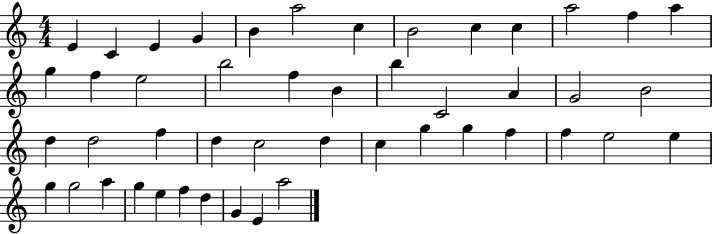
{
  \clef treble
  \numericTimeSignature
  \time 4/4
  \key c \major
  e'4 c'4 e'4 g'4 | b'4 a''2 c''4 | b'2 c''4 c''4 | a''2 f''4 a''4 | \break g''4 f''4 e''2 | b''2 f''4 b'4 | b''4 c'2 a'4 | g'2 b'2 | \break d''4 d''2 f''4 | d''4 c''2 d''4 | c''4 g''4 g''4 f''4 | f''4 e''2 e''4 | \break g''4 g''2 a''4 | g''4 e''4 f''4 d''4 | g'4 e'4 a''2 | \bar "|."
}